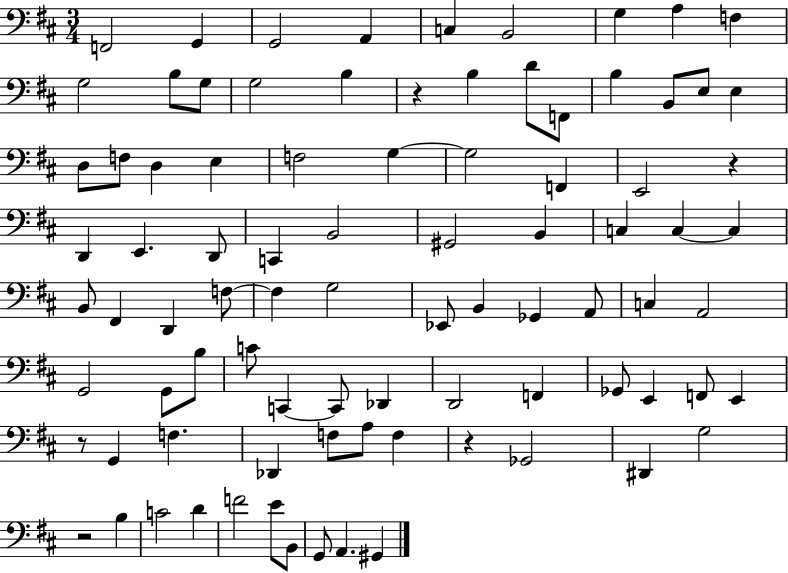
X:1
T:
M:3/4
L:1/8
K:D clef=bass
=F,,4 G,,2 | G,,4 A,,2 | =C,2 B,,4 | G,2 A,2 =F,2 |
G,4 B, G, | G,4 B,2 | z2 B,2 D =F,, | B,2 B,, E, E,2 |
D, =F, D,2 E,2 | =F,4 G,2- | G,4 =F,,2 | E,,4 z2 |
D,,2 E,,3 D,, | =C,,2 B,,4 | ^G,,4 B,,2 | =C,2 =C,2- =C,2 |
B,, F,,2 D,,2 =F,- | =F,2 G,4 | _E,, B,,2 _G,,2 A,, | =C,2 A,,4 |
G,,4 G,, B, | =C =C,,2- =C,, _D,,2 | D,,4 =F,,2 | _G,, E,,2 =F,, E,,2 |
z G,,2 =F,3 | _D,,2 =F, A, =F,2 | z2 _G,,4 | ^D,,2 G,4 |
z4 B,2 | =C4 D2 | =F4 E B,, | G,, A,,3 ^G,,2 |]